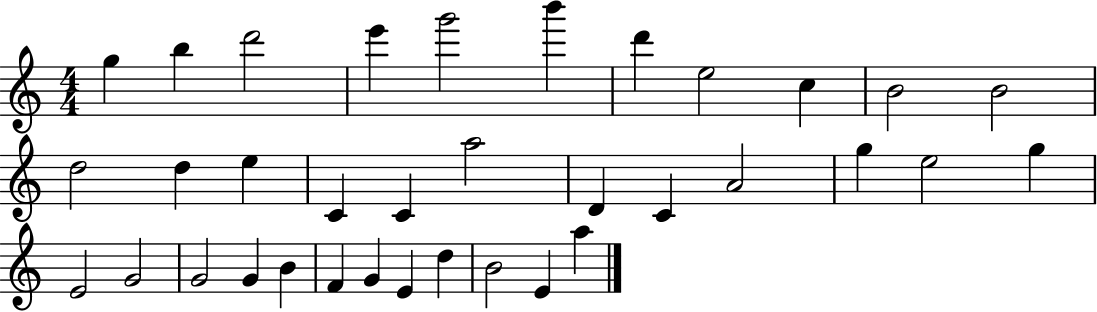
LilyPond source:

{
  \clef treble
  \numericTimeSignature
  \time 4/4
  \key c \major
  g''4 b''4 d'''2 | e'''4 g'''2 b'''4 | d'''4 e''2 c''4 | b'2 b'2 | \break d''2 d''4 e''4 | c'4 c'4 a''2 | d'4 c'4 a'2 | g''4 e''2 g''4 | \break e'2 g'2 | g'2 g'4 b'4 | f'4 g'4 e'4 d''4 | b'2 e'4 a''4 | \break \bar "|."
}